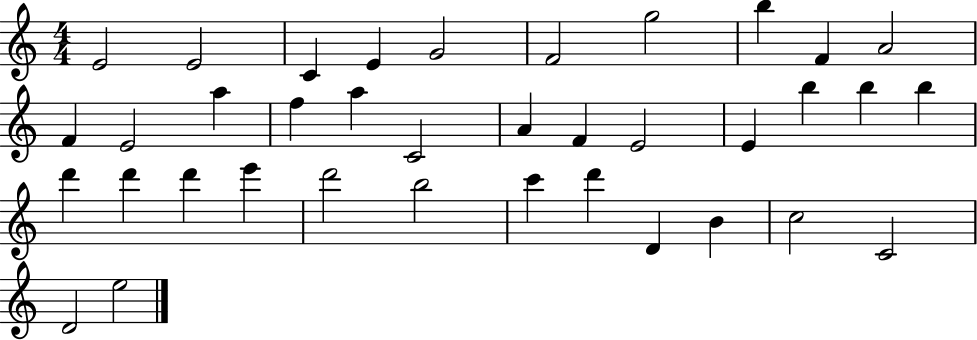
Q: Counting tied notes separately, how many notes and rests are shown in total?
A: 37